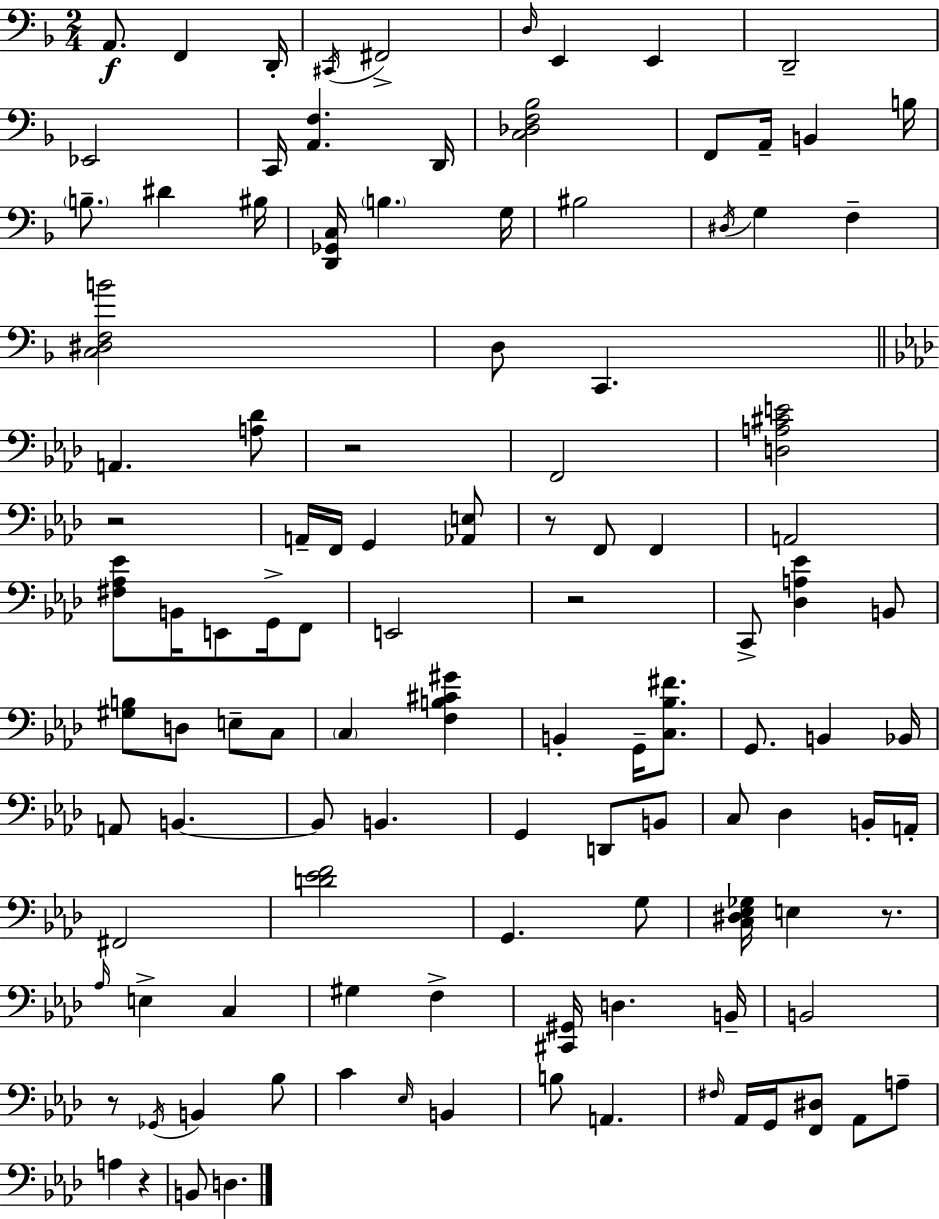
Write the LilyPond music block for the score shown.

{
  \clef bass
  \numericTimeSignature
  \time 2/4
  \key d \minor
  a,8.\f f,4 d,16-. | \acciaccatura { cis,16 } fis,2-> | \grace { d16 } e,4 e,4 | d,2-- | \break ees,2 | c,16 <a, f>4. d,16 | <c des f bes>2 | f,8 a,16-- b,4 b16 | \break \parenthesize b8.-- dis'4 bis16 | <d, ges, c>16 \parenthesize b4. g16 | bis2 | \acciaccatura { dis16 } g4 f4-- | \break <c dis f b'>2 | d8 c,4. | \bar "||" \break \key aes \major a,4. <a des'>8 | r2 | f,2 | <d a cis' e'>2 | \break r2 | a,16-- f,16 g,4 <aes, e>8 | r8 f,8 f,4 | a,2 | \break <fis aes ees'>8 b,16 e,8 g,16-> f,8 | e,2 | r2 | c,8-> <des a ees'>4 b,8 | \break <gis b>8 d8 e8-- c8 | \parenthesize c4 <f b cis' gis'>4 | b,4-. g,16-- <c bes fis'>8. | g,8. b,4 bes,16 | \break a,8 b,4.~ | b,8 b,4. | g,4 d,8 b,8 | c8 des4 b,16-. a,16-. | \break fis,2 | <d' ees' f'>2 | g,4. g8 | <c dis ees ges>16 e4 r8. | \break \grace { aes16 } e4-> c4 | gis4 f4-> | <cis, gis,>16 d4. b,16-- | b,2 | \break r8 \acciaccatura { ges,16 } b,4 bes8 | c'4 \grace { ees16 } b,4 | b8 a,4. | \grace { fis16 } aes,16 g,16 <f, dis>8 aes,8 a8-- | \break a4 r4 | b,8 d4. | \bar "|."
}